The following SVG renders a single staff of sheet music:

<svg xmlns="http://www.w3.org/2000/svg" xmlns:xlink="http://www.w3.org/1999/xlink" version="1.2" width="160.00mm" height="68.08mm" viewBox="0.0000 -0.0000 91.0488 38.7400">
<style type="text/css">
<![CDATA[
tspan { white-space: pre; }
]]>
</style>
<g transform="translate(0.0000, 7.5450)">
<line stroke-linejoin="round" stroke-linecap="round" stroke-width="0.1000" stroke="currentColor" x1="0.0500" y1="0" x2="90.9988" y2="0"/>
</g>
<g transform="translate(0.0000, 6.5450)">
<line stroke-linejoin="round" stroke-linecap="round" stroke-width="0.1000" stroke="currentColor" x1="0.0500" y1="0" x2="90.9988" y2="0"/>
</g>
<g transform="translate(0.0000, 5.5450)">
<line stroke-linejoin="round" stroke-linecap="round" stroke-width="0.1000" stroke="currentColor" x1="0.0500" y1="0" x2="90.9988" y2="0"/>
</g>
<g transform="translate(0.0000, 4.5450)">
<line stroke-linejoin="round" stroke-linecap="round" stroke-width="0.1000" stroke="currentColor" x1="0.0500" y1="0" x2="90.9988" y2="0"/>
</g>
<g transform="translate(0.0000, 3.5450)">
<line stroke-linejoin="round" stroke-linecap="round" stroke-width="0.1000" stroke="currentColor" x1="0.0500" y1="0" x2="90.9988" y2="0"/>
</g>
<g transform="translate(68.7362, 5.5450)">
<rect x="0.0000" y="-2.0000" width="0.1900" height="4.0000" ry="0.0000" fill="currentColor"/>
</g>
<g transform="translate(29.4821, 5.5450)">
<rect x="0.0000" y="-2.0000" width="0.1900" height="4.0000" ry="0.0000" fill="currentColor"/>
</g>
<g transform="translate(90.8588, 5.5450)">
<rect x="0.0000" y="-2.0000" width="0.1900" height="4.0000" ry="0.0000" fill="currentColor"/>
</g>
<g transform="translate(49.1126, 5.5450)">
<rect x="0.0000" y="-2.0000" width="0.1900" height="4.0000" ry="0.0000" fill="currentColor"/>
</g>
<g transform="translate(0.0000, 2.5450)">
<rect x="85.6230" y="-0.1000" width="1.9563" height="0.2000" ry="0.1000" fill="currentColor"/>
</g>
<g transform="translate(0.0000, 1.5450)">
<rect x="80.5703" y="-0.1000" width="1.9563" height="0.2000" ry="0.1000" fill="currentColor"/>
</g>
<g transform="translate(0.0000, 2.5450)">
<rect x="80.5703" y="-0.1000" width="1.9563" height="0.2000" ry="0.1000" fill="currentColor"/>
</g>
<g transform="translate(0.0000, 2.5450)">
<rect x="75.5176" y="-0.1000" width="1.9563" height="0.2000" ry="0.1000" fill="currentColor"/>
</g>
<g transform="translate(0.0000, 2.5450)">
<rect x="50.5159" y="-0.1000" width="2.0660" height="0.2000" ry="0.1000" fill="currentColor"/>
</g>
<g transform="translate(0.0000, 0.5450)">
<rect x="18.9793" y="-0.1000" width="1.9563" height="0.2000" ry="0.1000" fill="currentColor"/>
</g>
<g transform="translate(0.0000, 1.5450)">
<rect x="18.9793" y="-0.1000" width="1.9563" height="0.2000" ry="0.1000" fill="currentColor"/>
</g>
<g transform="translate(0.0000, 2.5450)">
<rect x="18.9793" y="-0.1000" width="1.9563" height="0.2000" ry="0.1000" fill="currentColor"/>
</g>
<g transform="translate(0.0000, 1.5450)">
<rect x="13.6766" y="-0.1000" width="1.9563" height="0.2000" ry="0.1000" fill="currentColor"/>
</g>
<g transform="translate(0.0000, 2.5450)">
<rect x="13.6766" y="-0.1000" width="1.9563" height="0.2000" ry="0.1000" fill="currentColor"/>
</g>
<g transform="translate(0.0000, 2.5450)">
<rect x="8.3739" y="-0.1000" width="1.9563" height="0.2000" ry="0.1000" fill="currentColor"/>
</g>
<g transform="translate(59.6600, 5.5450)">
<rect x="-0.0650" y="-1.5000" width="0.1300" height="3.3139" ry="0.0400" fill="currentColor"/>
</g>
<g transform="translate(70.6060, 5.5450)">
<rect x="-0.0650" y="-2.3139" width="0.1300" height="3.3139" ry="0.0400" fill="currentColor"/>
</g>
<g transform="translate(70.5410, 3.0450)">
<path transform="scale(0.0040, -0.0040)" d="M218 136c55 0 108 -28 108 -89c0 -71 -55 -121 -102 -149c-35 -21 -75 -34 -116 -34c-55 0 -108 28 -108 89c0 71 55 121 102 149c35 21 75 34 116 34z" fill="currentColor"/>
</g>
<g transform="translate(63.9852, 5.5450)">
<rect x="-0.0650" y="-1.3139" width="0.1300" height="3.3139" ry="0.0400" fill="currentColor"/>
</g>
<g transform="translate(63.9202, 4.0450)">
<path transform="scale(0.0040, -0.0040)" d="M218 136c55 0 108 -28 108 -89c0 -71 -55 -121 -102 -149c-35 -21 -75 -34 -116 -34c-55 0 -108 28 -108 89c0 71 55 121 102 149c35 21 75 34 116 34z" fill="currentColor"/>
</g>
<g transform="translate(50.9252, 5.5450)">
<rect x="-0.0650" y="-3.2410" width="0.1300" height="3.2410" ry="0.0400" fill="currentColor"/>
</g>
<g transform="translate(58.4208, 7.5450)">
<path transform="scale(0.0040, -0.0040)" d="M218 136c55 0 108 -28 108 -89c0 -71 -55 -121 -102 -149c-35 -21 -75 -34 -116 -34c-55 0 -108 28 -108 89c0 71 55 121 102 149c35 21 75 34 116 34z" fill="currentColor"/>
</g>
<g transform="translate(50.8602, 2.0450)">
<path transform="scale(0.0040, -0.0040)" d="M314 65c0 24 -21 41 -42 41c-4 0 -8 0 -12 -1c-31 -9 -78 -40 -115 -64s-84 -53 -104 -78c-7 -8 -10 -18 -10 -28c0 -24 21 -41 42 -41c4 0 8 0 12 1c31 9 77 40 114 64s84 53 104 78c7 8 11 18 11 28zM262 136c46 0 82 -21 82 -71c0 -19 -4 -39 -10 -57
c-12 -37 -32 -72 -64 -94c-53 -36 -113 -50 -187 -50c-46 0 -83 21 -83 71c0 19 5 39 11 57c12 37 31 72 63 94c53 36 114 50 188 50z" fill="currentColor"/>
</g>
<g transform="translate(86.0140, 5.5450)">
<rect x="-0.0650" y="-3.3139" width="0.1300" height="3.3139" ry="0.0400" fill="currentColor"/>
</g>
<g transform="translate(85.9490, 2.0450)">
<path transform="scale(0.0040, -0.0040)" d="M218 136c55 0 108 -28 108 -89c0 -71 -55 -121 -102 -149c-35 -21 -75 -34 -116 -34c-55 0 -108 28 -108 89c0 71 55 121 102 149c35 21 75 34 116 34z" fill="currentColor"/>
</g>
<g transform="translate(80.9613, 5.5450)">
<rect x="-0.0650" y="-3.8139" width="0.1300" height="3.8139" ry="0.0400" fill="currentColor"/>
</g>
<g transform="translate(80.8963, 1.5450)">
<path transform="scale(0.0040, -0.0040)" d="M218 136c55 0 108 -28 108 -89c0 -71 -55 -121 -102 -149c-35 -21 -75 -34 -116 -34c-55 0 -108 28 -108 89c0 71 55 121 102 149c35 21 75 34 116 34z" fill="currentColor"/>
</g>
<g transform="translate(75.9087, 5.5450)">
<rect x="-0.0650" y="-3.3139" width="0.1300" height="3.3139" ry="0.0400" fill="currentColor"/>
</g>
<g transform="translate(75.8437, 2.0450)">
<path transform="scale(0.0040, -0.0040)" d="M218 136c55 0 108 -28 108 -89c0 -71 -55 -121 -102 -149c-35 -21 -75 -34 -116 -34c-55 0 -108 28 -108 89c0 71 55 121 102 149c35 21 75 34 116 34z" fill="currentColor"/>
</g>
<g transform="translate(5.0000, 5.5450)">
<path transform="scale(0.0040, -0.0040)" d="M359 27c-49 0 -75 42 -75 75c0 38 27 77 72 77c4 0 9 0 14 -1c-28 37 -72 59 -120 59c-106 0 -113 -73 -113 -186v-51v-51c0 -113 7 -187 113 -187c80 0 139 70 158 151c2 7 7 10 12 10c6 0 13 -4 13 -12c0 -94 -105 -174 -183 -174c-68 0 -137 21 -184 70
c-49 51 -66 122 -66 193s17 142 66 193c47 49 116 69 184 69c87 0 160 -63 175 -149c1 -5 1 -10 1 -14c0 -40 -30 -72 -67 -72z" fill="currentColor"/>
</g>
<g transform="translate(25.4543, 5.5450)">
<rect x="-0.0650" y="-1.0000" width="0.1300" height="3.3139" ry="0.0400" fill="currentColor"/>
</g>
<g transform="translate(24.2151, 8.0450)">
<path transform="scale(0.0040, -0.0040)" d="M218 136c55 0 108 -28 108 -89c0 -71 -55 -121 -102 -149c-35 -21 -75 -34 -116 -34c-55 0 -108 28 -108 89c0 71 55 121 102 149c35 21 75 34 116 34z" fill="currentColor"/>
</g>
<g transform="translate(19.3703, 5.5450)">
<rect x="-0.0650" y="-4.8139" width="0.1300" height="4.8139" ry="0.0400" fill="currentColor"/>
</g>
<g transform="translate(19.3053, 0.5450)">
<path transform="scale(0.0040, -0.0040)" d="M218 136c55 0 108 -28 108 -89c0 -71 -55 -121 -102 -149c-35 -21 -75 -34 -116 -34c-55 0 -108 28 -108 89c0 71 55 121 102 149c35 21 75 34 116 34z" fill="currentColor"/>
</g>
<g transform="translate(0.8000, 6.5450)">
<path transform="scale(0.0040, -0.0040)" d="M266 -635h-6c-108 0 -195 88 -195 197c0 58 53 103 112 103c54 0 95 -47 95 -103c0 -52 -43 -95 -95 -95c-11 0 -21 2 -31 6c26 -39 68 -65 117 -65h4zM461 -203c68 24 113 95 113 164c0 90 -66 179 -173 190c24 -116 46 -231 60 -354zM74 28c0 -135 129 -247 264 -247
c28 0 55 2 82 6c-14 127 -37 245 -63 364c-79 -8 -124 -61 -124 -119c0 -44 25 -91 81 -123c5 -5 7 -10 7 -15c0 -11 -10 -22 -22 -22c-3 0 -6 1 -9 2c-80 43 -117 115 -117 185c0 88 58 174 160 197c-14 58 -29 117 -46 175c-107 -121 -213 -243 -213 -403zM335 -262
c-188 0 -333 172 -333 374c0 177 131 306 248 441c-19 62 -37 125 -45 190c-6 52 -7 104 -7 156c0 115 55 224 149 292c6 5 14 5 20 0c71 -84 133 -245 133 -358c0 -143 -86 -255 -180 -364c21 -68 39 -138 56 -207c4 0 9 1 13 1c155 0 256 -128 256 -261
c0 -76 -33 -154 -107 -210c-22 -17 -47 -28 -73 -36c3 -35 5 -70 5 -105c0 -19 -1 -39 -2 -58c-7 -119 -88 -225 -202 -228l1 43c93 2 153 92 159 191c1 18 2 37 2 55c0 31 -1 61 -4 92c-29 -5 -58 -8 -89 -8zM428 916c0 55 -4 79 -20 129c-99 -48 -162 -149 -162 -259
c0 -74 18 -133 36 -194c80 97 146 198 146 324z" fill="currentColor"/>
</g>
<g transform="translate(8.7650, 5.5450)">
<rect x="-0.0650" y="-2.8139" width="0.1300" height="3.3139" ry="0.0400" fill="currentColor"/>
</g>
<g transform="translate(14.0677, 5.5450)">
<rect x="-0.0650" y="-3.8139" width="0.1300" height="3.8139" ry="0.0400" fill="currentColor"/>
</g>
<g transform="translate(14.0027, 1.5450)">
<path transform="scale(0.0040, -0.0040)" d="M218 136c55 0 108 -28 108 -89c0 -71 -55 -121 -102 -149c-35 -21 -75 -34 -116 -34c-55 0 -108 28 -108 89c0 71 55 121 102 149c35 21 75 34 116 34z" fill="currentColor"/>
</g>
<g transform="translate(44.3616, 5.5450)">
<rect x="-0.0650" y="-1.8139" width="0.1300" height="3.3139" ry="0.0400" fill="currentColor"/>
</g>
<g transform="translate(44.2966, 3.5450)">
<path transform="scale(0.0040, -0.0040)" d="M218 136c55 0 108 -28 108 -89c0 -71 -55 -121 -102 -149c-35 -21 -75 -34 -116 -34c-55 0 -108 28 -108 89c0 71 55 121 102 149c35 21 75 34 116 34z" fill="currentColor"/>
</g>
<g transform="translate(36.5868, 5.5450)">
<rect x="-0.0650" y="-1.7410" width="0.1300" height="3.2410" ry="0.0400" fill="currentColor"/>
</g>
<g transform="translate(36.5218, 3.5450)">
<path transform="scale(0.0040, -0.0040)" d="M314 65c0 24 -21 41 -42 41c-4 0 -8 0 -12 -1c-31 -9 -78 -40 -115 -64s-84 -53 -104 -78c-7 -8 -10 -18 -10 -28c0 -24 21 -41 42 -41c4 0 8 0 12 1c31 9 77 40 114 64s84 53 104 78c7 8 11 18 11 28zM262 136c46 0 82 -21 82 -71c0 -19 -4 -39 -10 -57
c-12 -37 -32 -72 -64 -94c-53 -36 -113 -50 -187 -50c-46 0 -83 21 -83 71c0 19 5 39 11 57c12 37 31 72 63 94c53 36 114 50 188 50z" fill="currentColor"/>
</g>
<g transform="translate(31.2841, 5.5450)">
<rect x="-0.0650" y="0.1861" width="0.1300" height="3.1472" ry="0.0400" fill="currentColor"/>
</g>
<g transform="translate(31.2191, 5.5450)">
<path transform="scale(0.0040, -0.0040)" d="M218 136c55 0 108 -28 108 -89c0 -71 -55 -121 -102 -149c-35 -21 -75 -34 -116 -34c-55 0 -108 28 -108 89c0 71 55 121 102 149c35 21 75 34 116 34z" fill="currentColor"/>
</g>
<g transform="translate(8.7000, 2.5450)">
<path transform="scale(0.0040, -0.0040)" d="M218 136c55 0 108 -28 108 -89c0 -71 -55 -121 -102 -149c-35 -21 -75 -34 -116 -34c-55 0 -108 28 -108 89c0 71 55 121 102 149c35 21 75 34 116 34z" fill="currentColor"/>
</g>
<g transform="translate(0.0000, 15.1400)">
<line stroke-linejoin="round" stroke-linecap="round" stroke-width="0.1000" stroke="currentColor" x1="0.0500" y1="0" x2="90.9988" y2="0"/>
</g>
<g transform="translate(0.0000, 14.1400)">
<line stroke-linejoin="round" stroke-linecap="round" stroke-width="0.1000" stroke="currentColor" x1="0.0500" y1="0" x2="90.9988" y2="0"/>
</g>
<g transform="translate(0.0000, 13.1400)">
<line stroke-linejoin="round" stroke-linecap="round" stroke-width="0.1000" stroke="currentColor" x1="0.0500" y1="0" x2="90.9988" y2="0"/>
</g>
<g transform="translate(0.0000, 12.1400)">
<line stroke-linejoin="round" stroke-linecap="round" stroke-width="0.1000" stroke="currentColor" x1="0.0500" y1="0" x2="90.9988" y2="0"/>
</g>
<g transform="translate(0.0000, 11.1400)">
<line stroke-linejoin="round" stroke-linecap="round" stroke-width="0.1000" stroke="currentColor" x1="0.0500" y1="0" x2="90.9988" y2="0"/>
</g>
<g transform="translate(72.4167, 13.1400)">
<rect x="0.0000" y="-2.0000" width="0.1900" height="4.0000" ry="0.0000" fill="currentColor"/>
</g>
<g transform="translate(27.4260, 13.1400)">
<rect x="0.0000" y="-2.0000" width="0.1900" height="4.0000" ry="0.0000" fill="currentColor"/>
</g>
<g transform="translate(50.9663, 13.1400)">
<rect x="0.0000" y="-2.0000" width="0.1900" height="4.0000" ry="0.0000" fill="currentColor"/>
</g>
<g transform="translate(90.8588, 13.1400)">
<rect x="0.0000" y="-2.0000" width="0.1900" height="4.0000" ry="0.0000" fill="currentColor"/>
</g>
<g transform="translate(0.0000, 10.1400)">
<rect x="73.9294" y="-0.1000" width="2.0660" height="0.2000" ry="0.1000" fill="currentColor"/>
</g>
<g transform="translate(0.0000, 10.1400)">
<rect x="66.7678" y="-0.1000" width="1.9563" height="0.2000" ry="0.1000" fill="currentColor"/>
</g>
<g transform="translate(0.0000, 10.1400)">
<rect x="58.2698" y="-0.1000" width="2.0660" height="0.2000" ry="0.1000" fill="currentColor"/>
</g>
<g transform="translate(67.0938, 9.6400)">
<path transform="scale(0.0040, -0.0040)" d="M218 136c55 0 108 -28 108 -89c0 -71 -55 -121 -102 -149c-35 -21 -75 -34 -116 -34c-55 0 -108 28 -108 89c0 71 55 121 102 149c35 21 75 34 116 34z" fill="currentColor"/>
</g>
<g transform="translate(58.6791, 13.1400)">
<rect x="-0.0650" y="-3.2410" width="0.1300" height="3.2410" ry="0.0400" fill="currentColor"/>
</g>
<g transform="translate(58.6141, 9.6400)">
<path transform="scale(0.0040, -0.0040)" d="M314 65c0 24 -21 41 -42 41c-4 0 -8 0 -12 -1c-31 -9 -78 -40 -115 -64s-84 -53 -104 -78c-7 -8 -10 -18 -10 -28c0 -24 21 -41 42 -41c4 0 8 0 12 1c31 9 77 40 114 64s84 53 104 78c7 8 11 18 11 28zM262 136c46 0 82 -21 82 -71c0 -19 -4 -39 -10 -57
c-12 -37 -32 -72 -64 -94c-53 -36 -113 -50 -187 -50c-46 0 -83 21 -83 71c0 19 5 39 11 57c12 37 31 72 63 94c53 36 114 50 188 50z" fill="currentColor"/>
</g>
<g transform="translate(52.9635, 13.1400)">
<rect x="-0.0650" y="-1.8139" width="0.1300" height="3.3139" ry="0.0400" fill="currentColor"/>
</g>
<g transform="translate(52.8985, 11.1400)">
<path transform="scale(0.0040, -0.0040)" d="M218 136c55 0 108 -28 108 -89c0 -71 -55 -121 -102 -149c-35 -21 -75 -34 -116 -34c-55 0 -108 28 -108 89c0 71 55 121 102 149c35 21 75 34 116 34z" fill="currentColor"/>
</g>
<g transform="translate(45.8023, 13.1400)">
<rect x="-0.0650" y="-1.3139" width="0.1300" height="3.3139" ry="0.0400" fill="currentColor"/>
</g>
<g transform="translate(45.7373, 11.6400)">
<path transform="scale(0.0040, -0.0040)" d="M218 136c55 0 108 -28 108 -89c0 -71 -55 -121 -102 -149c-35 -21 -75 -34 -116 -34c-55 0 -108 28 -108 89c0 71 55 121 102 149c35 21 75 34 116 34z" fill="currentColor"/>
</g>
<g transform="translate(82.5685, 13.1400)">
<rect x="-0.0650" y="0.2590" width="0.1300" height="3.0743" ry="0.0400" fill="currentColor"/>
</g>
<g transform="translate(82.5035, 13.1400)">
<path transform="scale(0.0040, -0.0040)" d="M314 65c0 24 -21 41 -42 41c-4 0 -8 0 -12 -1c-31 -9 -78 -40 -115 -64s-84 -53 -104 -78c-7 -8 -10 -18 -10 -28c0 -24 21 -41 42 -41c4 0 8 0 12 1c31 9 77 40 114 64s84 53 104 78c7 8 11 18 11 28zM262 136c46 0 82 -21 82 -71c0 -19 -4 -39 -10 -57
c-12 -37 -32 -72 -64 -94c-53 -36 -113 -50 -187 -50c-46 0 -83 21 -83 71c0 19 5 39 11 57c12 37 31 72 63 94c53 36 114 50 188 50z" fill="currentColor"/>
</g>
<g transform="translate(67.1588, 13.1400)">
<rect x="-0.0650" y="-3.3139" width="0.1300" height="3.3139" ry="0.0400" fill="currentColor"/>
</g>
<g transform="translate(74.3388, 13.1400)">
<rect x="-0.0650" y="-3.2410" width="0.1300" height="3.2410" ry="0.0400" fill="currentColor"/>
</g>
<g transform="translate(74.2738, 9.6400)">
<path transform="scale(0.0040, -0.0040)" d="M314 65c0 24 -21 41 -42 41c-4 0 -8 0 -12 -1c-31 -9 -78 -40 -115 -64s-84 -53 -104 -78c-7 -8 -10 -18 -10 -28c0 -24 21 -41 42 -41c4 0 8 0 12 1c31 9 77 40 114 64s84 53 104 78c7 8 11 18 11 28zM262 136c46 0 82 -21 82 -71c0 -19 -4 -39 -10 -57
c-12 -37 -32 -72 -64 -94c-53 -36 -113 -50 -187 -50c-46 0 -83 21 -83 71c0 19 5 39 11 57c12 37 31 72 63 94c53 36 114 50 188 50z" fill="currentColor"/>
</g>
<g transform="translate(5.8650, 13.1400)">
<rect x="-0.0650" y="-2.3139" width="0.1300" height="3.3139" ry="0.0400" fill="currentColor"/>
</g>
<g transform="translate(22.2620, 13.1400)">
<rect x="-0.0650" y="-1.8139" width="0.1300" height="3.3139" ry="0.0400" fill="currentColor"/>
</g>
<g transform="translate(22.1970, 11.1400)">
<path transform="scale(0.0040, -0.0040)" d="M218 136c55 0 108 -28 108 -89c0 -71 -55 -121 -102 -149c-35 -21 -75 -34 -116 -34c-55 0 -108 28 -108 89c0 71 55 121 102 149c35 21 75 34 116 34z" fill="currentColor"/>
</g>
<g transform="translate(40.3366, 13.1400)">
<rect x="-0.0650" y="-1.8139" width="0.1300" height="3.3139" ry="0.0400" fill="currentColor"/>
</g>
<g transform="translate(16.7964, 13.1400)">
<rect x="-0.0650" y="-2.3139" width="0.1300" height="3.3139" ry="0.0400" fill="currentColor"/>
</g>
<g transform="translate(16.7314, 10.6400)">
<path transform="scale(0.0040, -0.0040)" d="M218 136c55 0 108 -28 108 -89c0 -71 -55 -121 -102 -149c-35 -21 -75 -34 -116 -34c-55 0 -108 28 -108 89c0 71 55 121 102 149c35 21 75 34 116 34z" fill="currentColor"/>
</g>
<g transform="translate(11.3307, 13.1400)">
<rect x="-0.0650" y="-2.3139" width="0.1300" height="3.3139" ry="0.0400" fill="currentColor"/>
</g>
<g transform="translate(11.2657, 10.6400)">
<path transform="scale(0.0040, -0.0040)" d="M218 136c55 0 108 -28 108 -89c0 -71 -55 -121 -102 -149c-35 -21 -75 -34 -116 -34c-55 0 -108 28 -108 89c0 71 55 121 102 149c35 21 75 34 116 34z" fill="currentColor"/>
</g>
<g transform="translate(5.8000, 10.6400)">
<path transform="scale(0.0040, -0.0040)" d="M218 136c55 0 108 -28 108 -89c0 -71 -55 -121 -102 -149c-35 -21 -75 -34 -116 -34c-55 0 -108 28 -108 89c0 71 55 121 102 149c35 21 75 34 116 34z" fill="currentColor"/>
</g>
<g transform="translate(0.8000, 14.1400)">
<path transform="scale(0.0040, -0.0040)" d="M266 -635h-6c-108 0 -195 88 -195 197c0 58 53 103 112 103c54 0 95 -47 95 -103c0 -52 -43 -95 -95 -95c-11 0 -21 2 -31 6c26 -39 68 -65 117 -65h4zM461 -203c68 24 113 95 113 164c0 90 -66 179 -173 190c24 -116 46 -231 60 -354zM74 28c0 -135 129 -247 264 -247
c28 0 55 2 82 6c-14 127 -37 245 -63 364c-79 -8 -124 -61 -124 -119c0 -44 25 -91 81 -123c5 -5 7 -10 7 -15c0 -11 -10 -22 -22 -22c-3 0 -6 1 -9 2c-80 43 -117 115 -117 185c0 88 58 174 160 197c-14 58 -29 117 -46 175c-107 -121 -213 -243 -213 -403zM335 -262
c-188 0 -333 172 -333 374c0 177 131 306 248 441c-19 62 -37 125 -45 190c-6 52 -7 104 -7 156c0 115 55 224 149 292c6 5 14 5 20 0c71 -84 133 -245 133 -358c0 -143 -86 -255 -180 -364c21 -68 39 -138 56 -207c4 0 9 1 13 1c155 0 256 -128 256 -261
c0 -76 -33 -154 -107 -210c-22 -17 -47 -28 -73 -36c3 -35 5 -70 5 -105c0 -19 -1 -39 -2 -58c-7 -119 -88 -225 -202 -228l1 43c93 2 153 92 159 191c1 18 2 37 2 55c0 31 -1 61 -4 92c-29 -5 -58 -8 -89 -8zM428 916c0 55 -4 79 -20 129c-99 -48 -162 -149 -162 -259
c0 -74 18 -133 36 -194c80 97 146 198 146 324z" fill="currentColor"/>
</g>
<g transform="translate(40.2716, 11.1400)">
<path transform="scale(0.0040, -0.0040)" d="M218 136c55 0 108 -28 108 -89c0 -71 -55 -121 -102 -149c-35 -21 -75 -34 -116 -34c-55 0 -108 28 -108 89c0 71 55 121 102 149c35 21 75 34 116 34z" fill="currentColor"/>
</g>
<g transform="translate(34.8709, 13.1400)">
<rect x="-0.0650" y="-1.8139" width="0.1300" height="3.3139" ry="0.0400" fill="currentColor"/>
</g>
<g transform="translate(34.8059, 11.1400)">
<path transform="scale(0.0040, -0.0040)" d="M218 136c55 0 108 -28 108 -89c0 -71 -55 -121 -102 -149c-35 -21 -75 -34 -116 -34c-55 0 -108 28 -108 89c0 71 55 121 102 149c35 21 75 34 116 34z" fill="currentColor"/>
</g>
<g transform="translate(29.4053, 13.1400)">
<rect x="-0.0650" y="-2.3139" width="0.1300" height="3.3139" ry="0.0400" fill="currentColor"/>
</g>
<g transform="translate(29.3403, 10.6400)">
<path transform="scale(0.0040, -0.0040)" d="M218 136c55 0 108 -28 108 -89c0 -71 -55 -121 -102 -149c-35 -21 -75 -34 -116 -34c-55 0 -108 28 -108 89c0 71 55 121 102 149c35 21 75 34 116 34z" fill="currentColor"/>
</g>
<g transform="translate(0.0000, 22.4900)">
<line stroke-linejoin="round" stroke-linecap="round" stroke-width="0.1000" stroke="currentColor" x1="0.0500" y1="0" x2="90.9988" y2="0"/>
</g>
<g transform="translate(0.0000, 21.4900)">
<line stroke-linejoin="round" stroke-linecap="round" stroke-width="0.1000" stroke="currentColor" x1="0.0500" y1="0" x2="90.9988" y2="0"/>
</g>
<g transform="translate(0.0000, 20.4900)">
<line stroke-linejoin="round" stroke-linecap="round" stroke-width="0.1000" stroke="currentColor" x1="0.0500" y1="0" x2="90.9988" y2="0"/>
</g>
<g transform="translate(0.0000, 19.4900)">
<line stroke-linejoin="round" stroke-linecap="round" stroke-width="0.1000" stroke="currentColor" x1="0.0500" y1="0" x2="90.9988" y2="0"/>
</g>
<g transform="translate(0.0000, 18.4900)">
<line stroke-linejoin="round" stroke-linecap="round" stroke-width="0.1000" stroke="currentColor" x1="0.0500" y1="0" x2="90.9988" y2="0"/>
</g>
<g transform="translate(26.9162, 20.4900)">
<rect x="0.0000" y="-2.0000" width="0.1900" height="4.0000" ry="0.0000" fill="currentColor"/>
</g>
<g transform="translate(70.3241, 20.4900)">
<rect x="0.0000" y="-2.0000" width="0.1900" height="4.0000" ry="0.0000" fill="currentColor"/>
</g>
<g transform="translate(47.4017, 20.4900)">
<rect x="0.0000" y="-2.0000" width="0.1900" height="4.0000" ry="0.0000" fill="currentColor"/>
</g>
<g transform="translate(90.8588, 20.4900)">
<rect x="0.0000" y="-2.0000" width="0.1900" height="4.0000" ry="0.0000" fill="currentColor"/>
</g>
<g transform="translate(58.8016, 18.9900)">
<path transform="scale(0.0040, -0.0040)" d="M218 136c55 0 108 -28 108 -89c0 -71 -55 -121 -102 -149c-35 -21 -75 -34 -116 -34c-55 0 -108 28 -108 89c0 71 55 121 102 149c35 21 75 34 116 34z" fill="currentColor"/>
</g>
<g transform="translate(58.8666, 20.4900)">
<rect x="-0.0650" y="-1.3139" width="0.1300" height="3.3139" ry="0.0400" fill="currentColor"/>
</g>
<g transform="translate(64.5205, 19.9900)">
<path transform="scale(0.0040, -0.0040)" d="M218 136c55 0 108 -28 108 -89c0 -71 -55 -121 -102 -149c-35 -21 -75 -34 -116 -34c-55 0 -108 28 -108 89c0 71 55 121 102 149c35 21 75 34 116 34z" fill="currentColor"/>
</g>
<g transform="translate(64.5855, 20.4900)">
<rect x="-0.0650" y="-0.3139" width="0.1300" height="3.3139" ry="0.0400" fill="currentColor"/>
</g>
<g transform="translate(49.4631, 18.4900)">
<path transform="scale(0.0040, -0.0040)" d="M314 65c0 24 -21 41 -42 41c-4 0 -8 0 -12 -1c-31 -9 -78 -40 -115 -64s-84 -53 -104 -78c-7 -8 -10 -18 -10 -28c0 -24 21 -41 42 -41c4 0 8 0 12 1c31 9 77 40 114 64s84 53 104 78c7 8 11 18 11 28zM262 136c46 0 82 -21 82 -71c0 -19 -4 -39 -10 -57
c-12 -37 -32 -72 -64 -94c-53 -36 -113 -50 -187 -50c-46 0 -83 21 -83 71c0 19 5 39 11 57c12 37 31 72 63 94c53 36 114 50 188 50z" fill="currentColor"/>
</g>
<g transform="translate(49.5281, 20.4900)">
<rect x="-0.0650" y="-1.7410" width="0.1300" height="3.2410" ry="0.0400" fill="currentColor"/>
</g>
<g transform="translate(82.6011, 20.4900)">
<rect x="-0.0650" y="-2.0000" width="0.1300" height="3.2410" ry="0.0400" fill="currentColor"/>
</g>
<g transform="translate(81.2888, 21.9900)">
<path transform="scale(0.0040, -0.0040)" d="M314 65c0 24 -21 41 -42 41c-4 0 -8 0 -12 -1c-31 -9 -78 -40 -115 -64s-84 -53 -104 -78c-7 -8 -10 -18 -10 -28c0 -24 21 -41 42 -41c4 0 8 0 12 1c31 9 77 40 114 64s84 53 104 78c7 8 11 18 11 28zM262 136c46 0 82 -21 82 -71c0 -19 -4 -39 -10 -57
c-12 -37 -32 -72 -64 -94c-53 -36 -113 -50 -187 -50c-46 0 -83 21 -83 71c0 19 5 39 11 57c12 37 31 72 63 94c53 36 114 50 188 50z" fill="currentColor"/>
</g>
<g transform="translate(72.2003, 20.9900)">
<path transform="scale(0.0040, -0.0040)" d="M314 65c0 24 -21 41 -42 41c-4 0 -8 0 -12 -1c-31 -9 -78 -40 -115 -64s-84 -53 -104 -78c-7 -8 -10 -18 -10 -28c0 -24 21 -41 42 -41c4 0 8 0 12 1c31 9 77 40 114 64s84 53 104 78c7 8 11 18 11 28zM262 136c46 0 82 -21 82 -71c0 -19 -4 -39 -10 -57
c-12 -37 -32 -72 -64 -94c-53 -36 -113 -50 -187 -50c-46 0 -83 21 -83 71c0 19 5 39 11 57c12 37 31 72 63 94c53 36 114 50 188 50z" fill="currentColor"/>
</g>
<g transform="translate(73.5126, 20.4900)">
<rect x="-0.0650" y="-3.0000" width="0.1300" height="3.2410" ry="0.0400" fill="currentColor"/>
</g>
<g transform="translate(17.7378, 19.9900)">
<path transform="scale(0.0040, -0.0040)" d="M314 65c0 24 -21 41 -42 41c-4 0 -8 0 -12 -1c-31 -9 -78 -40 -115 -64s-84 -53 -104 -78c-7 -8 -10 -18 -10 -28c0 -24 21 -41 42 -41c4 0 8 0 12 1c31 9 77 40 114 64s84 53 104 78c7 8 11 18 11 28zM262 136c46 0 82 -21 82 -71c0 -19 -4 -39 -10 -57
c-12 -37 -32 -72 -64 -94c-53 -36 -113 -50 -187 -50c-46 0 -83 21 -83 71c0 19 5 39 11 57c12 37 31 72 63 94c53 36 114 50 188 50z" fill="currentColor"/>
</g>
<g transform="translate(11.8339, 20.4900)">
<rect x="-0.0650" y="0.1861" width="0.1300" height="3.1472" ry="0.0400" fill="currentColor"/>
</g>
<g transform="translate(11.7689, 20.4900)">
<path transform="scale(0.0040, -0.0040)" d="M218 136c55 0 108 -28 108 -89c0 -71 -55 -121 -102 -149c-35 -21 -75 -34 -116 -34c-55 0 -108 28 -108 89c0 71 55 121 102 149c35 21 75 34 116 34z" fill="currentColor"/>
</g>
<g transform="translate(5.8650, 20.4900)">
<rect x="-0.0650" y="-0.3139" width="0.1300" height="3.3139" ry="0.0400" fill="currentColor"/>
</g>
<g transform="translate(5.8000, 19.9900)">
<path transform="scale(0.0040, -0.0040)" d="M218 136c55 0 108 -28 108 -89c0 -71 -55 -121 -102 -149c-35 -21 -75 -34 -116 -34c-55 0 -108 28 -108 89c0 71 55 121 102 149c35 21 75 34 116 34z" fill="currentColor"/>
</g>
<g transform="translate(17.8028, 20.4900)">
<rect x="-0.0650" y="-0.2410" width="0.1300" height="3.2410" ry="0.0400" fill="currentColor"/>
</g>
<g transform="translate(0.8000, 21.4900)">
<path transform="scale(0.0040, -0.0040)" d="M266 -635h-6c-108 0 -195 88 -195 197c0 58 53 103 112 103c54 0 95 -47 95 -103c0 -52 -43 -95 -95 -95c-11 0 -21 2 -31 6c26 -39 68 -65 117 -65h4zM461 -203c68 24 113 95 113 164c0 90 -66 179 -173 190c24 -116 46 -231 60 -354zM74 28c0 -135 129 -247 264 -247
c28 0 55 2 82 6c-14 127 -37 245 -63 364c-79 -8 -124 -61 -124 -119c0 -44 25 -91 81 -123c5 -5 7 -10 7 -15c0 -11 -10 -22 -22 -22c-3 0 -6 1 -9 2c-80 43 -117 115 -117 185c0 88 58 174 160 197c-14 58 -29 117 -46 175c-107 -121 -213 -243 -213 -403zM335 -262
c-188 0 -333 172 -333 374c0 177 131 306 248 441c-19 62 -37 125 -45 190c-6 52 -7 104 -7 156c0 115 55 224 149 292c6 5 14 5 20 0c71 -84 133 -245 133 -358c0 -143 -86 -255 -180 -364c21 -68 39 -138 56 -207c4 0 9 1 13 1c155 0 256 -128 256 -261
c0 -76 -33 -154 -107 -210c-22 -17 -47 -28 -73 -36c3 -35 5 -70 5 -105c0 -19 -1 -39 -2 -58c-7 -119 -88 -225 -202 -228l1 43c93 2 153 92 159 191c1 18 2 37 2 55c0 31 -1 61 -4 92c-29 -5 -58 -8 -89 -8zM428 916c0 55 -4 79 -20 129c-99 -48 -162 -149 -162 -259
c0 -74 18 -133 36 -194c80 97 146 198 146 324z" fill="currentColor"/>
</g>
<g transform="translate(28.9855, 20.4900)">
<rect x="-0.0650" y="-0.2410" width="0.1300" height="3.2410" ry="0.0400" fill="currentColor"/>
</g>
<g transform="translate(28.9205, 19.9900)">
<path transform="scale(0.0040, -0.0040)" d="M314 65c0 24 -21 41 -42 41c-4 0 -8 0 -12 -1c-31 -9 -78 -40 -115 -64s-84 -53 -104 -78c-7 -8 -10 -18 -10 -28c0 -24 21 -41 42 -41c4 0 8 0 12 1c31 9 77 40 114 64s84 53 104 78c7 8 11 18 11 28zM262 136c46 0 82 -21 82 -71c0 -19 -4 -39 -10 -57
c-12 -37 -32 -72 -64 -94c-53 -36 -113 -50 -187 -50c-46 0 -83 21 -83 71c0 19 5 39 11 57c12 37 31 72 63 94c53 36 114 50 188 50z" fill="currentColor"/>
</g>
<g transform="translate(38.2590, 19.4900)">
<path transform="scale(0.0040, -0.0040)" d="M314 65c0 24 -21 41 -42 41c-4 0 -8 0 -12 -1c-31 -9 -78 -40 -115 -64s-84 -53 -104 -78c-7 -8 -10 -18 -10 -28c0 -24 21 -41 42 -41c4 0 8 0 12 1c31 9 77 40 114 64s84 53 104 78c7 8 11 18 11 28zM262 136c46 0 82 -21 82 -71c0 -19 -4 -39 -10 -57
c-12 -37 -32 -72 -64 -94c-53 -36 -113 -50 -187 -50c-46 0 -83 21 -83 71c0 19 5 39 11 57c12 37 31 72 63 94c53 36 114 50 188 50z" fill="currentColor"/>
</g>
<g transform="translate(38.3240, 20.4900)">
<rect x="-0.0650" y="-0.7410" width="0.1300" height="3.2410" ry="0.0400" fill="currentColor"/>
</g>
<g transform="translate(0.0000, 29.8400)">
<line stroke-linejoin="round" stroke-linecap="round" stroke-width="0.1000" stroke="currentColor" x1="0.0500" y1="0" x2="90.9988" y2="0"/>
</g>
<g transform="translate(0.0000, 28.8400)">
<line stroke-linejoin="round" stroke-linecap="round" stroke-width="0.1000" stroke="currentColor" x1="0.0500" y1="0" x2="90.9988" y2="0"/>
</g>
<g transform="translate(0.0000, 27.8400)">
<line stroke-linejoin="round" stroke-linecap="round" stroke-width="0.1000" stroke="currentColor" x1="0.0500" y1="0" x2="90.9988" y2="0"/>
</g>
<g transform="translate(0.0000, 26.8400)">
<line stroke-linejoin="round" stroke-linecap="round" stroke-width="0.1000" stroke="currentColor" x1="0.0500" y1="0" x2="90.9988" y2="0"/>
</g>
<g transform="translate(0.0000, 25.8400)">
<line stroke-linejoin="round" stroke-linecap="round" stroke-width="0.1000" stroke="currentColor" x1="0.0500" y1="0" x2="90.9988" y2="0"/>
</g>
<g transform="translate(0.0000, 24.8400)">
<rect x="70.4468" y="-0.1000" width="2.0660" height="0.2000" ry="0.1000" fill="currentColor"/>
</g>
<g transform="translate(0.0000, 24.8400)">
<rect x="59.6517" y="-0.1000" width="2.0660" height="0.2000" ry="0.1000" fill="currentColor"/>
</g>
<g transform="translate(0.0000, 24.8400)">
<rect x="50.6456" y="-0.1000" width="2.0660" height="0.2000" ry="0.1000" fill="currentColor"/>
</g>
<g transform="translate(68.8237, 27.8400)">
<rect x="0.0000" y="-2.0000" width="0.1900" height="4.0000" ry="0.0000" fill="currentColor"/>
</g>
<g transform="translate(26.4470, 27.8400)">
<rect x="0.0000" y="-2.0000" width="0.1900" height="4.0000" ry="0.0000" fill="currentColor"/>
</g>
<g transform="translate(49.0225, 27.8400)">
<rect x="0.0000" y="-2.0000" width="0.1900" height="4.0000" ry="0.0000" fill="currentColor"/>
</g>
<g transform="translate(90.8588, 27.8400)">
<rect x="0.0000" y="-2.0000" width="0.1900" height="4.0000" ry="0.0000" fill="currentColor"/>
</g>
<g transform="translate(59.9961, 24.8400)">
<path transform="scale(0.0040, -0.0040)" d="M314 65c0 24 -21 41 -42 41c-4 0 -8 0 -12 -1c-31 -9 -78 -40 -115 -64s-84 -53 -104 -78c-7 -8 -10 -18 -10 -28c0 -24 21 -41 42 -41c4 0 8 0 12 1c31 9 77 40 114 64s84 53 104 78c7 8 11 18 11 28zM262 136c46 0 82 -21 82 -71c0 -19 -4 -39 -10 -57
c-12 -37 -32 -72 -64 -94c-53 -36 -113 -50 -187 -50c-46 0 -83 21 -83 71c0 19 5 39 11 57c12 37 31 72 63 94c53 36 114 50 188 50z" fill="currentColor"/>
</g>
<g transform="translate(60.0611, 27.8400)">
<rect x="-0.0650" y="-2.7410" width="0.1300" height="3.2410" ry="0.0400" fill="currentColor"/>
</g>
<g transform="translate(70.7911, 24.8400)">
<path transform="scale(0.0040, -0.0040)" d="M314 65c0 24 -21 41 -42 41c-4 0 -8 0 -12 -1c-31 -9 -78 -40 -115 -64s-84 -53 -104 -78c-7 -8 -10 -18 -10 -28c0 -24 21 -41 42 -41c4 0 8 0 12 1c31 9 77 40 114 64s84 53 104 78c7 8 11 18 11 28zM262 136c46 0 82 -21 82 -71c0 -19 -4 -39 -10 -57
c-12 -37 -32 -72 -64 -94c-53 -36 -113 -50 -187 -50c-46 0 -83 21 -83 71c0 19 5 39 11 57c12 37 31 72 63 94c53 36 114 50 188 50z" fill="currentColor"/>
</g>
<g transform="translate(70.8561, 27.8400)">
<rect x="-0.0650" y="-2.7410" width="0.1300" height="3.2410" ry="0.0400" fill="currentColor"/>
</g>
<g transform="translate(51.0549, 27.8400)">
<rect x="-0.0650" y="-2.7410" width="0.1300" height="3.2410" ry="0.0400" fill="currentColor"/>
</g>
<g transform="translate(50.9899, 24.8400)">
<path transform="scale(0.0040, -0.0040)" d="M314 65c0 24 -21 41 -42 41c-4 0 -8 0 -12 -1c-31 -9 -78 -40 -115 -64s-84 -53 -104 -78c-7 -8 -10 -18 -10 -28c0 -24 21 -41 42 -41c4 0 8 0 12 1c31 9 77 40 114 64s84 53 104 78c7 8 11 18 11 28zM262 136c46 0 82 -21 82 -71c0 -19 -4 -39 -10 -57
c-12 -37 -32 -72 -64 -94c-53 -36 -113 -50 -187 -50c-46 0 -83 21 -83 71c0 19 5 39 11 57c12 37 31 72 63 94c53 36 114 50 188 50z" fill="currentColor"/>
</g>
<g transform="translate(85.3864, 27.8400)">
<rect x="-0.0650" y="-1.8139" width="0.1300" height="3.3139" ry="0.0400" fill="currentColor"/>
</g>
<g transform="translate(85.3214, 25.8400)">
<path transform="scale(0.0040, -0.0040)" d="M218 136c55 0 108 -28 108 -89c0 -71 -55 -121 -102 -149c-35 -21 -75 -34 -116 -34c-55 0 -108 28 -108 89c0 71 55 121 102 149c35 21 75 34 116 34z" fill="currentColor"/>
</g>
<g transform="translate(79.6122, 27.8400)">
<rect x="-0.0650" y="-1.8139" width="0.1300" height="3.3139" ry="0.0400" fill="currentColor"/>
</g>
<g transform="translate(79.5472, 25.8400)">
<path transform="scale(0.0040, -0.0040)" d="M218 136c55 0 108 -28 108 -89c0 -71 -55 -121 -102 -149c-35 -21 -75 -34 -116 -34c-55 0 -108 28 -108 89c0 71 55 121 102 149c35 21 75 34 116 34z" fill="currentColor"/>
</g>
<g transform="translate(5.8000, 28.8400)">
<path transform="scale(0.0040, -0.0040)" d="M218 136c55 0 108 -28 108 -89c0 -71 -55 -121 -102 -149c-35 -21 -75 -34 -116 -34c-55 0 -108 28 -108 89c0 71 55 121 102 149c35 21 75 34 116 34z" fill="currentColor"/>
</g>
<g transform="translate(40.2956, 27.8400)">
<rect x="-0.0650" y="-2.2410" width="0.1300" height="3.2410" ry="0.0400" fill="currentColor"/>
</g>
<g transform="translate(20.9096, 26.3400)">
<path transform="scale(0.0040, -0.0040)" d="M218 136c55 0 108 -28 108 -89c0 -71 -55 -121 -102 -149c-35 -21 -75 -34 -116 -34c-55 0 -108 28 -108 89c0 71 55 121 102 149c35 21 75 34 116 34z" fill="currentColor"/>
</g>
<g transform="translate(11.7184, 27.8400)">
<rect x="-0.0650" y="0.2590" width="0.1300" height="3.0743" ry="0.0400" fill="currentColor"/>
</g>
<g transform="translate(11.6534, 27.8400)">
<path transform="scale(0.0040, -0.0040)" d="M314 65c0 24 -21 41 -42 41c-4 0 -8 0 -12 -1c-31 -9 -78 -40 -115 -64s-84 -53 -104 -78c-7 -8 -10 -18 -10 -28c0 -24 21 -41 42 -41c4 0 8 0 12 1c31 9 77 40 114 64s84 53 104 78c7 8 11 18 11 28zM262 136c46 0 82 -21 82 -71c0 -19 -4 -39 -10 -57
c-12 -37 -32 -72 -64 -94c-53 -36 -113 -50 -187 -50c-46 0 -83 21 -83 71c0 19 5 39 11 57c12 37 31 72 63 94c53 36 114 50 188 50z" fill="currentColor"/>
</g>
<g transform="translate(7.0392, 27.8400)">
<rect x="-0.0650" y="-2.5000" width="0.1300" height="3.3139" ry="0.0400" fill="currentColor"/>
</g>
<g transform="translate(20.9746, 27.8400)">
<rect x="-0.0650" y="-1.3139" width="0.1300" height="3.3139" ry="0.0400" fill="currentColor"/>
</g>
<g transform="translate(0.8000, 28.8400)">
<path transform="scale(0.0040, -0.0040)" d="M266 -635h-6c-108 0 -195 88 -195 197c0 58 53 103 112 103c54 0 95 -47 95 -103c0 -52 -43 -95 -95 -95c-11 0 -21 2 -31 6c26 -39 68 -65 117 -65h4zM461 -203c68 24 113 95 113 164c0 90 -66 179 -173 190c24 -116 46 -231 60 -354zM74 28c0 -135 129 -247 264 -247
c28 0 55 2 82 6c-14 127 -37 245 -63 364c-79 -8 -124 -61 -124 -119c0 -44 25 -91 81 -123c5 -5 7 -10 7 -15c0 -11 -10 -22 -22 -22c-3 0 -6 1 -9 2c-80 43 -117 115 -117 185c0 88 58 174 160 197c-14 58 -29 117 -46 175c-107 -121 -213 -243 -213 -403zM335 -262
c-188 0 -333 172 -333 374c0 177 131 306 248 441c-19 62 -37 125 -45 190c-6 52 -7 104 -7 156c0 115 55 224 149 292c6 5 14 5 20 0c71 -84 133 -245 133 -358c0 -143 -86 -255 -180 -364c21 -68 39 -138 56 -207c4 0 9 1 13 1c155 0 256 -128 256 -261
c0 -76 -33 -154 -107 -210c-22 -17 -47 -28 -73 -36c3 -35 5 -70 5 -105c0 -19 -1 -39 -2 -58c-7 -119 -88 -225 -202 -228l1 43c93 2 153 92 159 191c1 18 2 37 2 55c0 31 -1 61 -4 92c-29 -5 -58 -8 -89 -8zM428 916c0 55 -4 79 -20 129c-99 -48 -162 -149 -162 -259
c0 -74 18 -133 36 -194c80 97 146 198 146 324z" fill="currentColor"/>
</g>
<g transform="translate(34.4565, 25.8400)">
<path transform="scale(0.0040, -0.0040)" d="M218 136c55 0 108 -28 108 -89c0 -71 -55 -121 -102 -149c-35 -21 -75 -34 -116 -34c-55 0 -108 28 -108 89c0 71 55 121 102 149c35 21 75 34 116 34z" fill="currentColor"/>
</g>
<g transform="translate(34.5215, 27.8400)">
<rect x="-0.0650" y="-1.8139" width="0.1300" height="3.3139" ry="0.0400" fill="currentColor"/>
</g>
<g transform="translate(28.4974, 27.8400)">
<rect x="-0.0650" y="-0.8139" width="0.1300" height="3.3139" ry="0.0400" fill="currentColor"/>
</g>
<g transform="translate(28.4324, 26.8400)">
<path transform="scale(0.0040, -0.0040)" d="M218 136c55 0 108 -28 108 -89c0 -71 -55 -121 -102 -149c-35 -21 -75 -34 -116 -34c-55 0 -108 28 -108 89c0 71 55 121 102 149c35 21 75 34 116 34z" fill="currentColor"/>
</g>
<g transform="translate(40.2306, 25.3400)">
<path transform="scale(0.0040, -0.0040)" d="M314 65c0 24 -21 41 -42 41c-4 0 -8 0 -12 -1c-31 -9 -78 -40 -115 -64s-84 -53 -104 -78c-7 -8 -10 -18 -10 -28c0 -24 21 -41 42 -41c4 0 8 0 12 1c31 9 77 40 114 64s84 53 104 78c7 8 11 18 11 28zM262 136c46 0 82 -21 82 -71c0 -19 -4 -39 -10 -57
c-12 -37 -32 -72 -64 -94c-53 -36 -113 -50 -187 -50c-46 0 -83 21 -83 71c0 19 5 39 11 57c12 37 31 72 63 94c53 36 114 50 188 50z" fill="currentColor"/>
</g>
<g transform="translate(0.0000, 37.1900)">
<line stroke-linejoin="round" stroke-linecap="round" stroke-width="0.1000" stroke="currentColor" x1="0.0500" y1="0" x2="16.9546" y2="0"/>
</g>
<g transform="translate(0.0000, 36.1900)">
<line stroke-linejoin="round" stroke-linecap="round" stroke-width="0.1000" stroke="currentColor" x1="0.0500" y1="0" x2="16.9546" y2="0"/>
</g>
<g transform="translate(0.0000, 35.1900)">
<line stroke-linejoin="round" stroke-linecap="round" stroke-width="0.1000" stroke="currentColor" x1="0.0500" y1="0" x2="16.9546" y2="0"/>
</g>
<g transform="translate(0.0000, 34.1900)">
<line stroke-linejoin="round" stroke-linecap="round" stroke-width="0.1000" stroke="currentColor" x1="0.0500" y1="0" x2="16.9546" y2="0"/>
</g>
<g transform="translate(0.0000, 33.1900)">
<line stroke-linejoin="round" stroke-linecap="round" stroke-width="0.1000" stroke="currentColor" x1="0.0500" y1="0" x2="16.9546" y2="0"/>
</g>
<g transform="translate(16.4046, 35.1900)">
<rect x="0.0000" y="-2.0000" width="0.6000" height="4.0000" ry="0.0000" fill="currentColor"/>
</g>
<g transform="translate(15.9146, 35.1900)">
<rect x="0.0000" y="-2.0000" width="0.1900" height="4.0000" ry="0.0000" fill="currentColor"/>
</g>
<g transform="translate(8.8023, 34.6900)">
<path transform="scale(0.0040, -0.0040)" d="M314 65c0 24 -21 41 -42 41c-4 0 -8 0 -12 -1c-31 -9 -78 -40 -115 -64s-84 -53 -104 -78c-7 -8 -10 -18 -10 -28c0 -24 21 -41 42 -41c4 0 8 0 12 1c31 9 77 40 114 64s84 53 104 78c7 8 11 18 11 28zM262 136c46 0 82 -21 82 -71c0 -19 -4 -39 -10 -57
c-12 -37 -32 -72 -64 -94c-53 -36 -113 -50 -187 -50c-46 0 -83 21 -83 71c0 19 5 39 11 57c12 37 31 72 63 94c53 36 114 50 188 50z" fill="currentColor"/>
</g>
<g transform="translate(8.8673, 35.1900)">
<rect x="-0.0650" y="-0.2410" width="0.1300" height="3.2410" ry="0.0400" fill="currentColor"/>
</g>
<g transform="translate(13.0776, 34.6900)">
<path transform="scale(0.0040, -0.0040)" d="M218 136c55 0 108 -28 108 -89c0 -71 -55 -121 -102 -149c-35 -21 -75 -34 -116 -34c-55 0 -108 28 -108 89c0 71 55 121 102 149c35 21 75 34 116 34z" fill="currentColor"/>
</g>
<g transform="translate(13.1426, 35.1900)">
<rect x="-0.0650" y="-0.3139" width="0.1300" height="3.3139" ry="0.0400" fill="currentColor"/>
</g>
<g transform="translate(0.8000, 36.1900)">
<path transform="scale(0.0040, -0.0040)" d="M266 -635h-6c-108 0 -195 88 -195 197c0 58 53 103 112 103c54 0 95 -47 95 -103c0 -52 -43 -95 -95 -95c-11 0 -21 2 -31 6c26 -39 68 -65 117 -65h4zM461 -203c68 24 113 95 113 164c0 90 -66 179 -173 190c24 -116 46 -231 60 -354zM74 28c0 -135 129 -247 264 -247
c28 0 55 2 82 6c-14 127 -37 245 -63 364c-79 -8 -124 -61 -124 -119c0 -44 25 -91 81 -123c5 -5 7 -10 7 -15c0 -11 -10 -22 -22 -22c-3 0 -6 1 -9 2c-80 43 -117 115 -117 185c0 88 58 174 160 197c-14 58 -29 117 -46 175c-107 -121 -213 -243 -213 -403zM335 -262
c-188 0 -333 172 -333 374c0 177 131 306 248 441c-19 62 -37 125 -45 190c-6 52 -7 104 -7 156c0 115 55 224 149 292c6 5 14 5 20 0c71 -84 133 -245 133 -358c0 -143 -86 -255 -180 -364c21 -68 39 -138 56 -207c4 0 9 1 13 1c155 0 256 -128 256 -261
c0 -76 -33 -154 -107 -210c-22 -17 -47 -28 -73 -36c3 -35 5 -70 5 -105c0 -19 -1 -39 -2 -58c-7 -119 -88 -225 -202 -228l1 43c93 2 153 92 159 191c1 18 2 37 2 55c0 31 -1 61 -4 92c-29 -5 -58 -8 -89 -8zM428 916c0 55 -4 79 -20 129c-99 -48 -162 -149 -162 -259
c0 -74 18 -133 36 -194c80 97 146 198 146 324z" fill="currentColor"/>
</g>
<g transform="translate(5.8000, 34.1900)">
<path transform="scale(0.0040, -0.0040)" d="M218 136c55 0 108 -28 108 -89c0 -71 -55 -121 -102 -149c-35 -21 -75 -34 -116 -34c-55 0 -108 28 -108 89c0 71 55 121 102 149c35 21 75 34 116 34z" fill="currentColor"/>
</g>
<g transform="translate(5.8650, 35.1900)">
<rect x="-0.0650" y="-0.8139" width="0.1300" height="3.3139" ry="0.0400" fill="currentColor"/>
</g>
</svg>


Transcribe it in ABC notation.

X:1
T:
M:C
L:1/8
K:C
a2 c'2 e'2 D2 | B2 f4 f2 | b4 E2 e2 | g2 b2 c'2 b2 |
g2 g2 g2 f2 | g2 f2 f2 e2 | f2 b4 b2 | b4 B4 |
c2 B2 c4 | c4 d4 | f4 e2 c2 | A4 F4 |
G2 B4 e2 | d2 f2 g4 | a4 a4 | a4 f2 f2 |
d2 c4 c2 |]